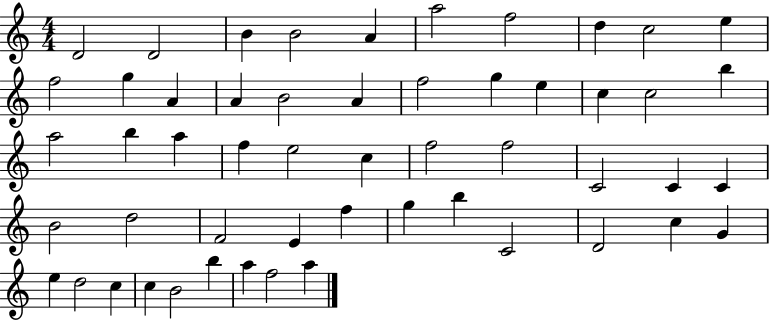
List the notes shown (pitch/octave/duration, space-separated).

D4/h D4/h B4/q B4/h A4/q A5/h F5/h D5/q C5/h E5/q F5/h G5/q A4/q A4/q B4/h A4/q F5/h G5/q E5/q C5/q C5/h B5/q A5/h B5/q A5/q F5/q E5/h C5/q F5/h F5/h C4/h C4/q C4/q B4/h D5/h F4/h E4/q F5/q G5/q B5/q C4/h D4/h C5/q G4/q E5/q D5/h C5/q C5/q B4/h B5/q A5/q F5/h A5/q